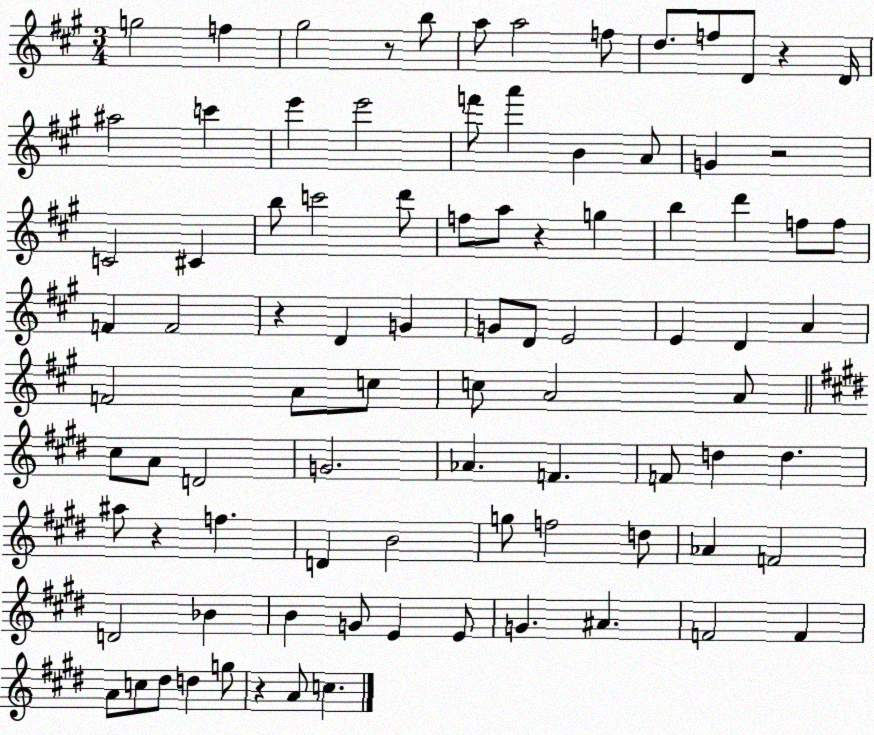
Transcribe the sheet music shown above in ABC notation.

X:1
T:
M:3/4
L:1/8
K:A
=g4 =f2 | g4 z b | a a4 =f | d3/2 =f D z2 D/2 |
^a4 =c'2 | e'2 e'4 | =f' a'2 B2 A | =G2 z4 |
=C4 ^C2 | b =c'4 d' | =f a z2 =g2 | b2 d'2 =f =f |
=F2 =F4 | z2 D2 =G2 | =G D E4 | E2 D2 A2 |
=F4 A =c | =c A4 A ||
K:E
c A =D4 | =G6 | _A3 =F3 | =F =d2 =d3 |
^a z2 =f3 | =D2 B4 | =g =f4 =d | _A2 =F4 |
=D4 _B2 | B2 =G E2 E | =G3 ^A3 | =F4 =F2 |
A =c d =d2 =g | z2 A =c3 |]